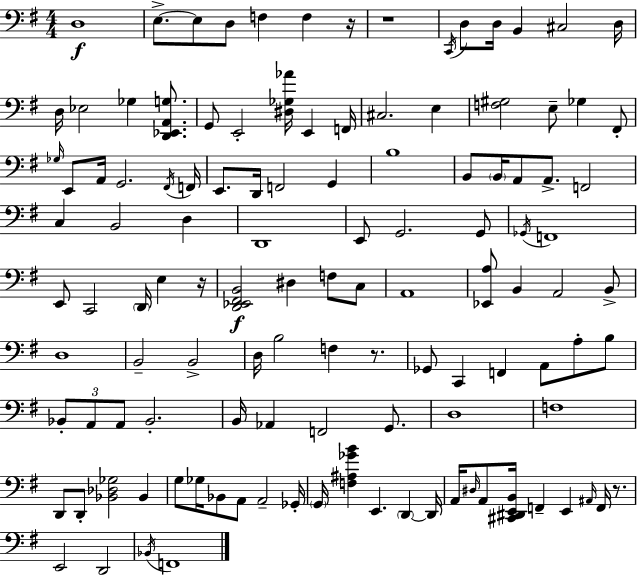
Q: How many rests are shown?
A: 5